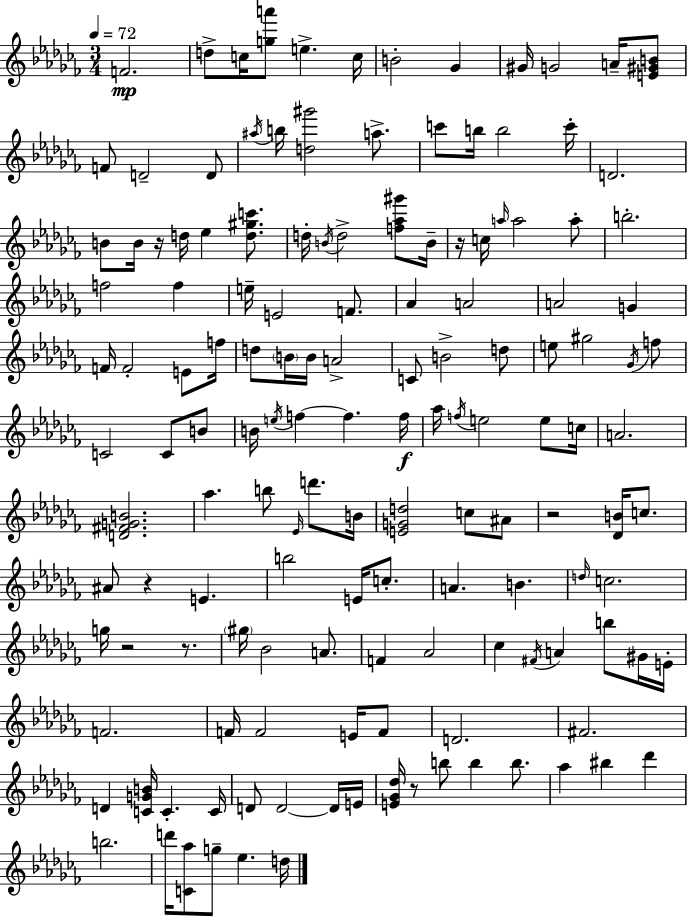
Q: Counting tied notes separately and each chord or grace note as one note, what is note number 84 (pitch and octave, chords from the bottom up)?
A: [E4,G4,D5]